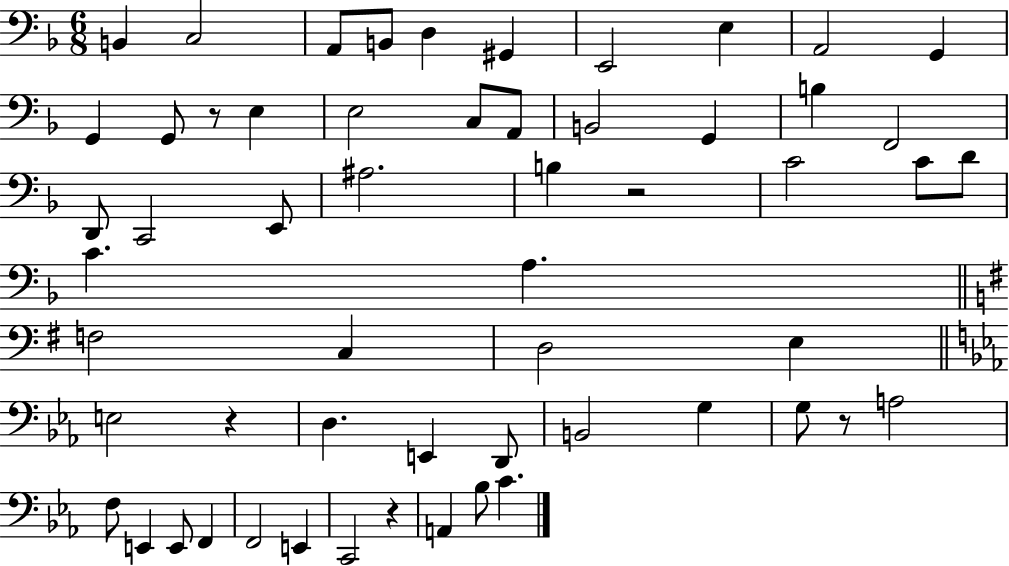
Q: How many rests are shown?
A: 5